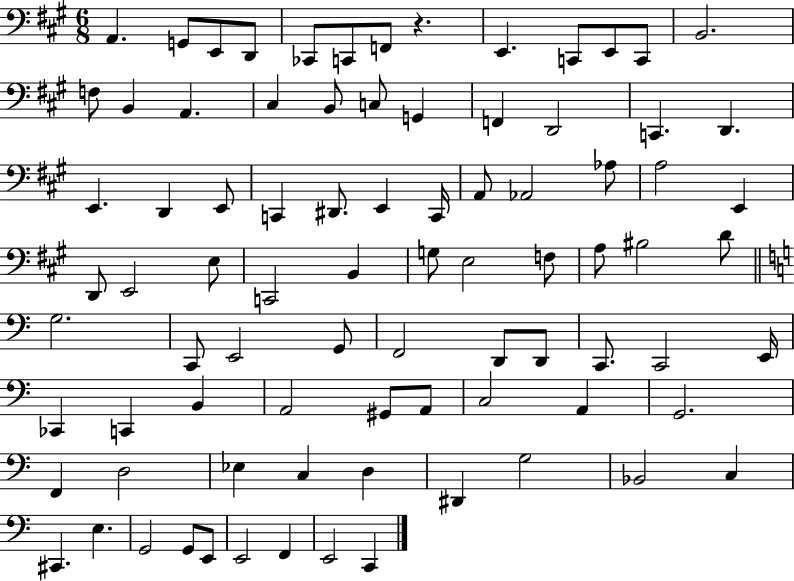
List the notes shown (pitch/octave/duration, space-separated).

A2/q. G2/e E2/e D2/e Cb2/e C2/e F2/e R/q. E2/q. C2/e E2/e C2/e B2/h. F3/e B2/q A2/q. C#3/q B2/e C3/e G2/q F2/q D2/h C2/q. D2/q. E2/q. D2/q E2/e C2/q D#2/e. E2/q C2/s A2/e Ab2/h Ab3/e A3/h E2/q D2/e E2/h E3/e C2/h B2/q G3/e E3/h F3/e A3/e B#3/h D4/e G3/h. C2/e E2/h G2/e F2/h D2/e D2/e C2/e. C2/h E2/s Cb2/q C2/q B2/q A2/h G#2/e A2/e C3/h A2/q G2/h. F2/q D3/h Eb3/q C3/q D3/q D#2/q G3/h Bb2/h C3/q C#2/q. E3/q. G2/h G2/e E2/e E2/h F2/q E2/h C2/q